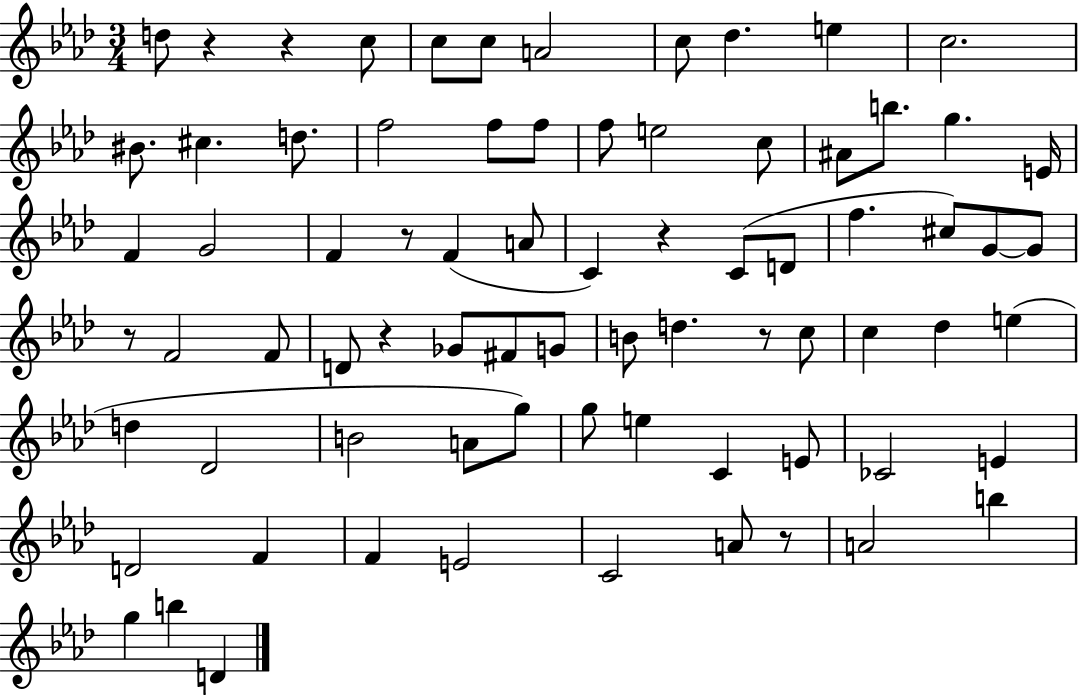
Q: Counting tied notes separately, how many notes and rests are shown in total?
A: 76